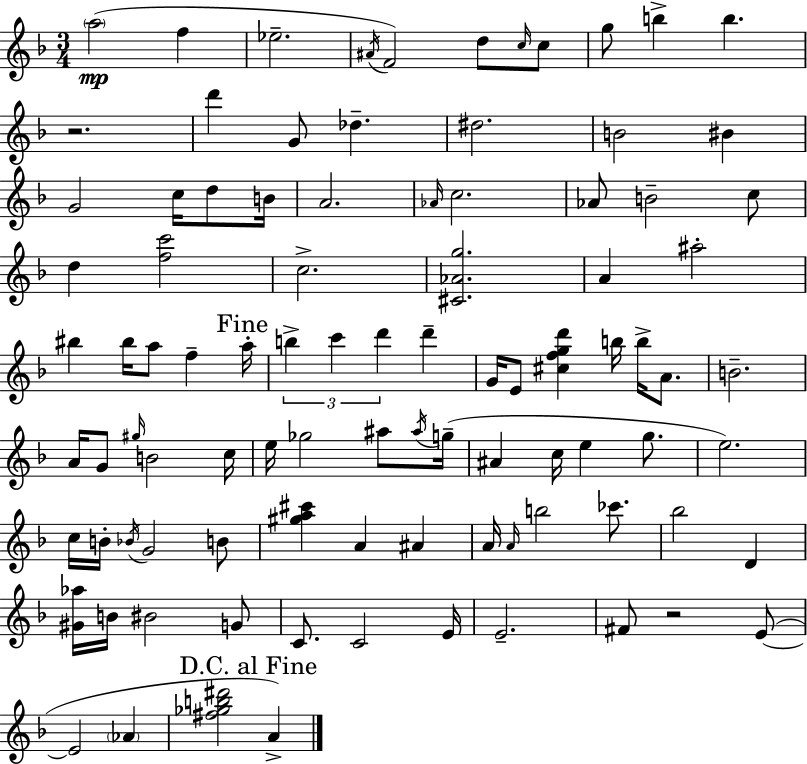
A5/h F5/q Eb5/h. {A#4/s} F4/h D5/e {C5/s} C5/e G5/e B5/q B5/q. R/h. D6/q G4/e Db5/q. D#5/h. B4/h B#4/q G4/h C5/s D5/e B4/s A4/h. {Ab4/s} C5/h. Ab4/e B4/h C5/e D5/q [F5,C6]/h C5/h. [C#4,Ab4,G5]/h. A4/q A#5/h B#5/q B#5/s A5/e F5/q A5/s 3(B5/q C6/q D6/q) D6/q G4/s E4/e [C#5,F5,G5,D6]/q B5/s B5/s A4/e. B4/h. A4/s G4/e {G#5/s} B4/h C5/s E5/s Gb5/h A#5/e {A#5/s} G5/s A#4/q C5/s E5/q G5/e. E5/h. C5/s B4/s {Bb4/s} G4/h B4/e [G#5,A5,C#6]/q A4/q A#4/q A4/s {A4/s} B5/h Cb6/e. Bb5/h D4/q [G#4,Ab5]/s B4/s B#4/h G4/e C4/e. C4/h E4/s E4/h. F#4/e R/h E4/e E4/h Ab4/q [F#5,Gb5,B5,D#6]/h A4/q